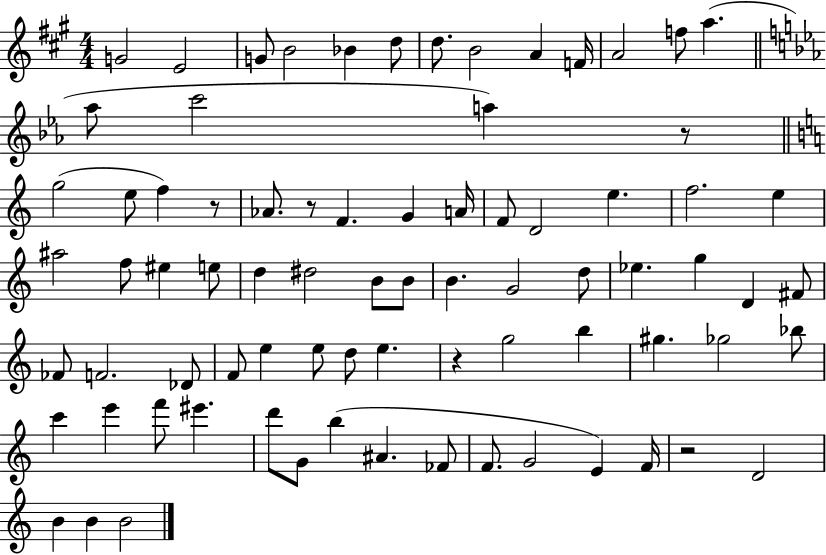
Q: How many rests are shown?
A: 5